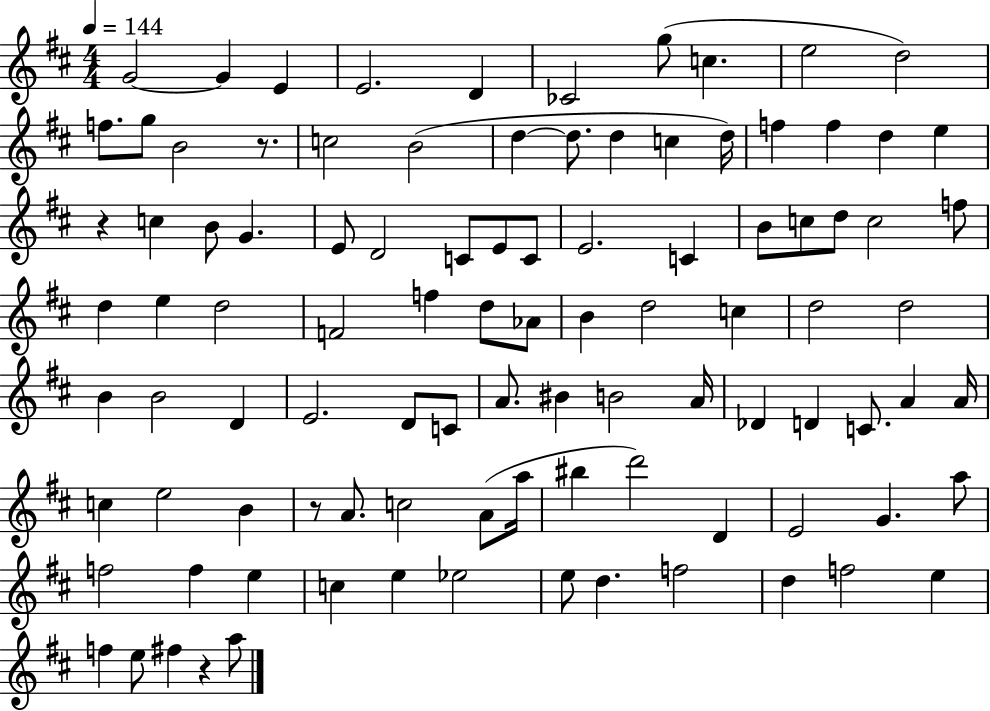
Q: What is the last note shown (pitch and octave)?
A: A5